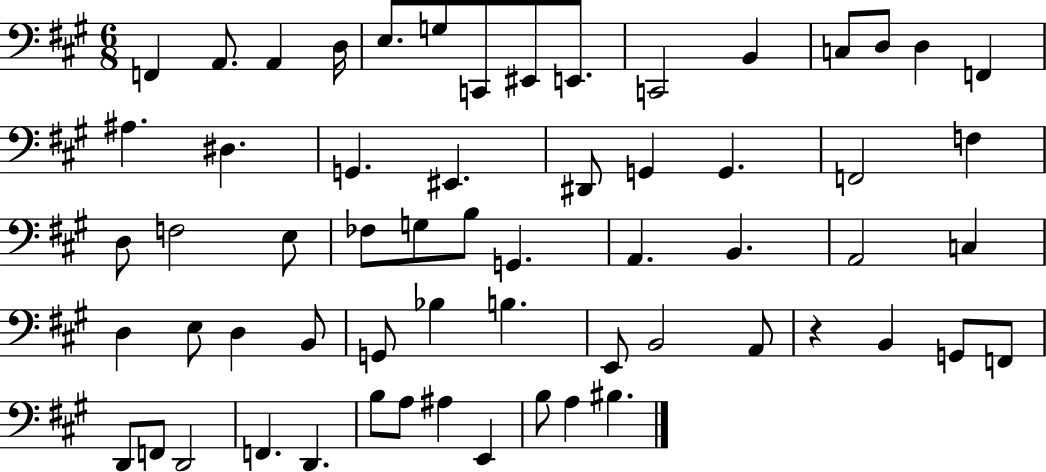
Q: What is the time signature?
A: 6/8